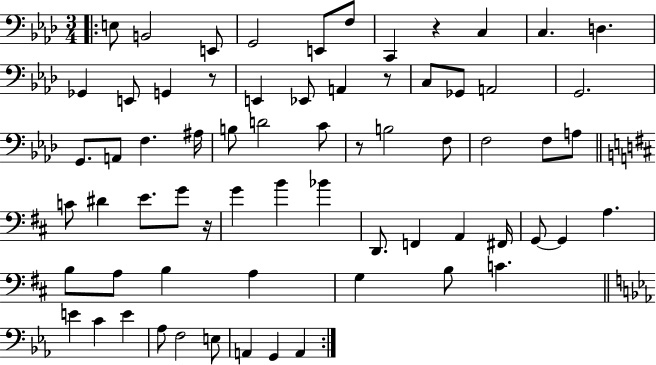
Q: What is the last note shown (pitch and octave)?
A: A2